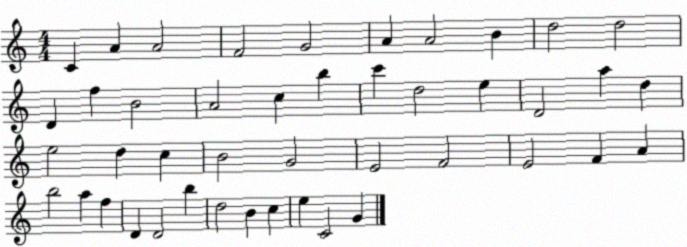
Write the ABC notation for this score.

X:1
T:
M:4/4
L:1/8
K:C
C2 A2 A4 | F4 G4 | A2 A4 B2 | d4 d4 |
D2 f2 B4 | A4 c2 b2 | c'2 d4 e2 | D4 a2 d2 |
e4 d2 c2 | B4 G4 | E4 F4 | E4 F2 A2 |
b4 a2 f2 | D2 D4 b2 | d4 B2 c2 | e2 C4 G2 |]